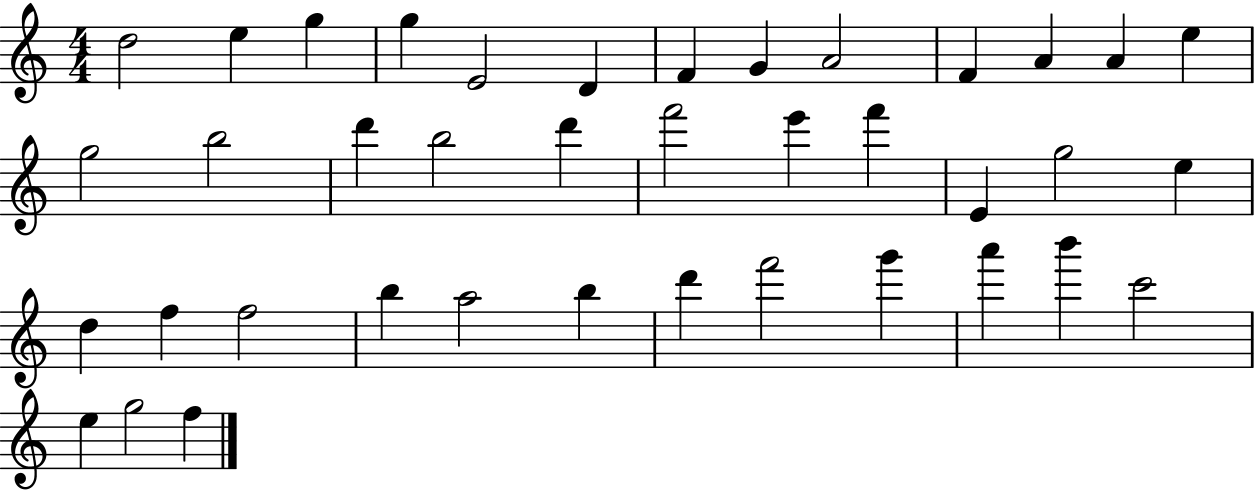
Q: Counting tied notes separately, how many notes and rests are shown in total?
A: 39